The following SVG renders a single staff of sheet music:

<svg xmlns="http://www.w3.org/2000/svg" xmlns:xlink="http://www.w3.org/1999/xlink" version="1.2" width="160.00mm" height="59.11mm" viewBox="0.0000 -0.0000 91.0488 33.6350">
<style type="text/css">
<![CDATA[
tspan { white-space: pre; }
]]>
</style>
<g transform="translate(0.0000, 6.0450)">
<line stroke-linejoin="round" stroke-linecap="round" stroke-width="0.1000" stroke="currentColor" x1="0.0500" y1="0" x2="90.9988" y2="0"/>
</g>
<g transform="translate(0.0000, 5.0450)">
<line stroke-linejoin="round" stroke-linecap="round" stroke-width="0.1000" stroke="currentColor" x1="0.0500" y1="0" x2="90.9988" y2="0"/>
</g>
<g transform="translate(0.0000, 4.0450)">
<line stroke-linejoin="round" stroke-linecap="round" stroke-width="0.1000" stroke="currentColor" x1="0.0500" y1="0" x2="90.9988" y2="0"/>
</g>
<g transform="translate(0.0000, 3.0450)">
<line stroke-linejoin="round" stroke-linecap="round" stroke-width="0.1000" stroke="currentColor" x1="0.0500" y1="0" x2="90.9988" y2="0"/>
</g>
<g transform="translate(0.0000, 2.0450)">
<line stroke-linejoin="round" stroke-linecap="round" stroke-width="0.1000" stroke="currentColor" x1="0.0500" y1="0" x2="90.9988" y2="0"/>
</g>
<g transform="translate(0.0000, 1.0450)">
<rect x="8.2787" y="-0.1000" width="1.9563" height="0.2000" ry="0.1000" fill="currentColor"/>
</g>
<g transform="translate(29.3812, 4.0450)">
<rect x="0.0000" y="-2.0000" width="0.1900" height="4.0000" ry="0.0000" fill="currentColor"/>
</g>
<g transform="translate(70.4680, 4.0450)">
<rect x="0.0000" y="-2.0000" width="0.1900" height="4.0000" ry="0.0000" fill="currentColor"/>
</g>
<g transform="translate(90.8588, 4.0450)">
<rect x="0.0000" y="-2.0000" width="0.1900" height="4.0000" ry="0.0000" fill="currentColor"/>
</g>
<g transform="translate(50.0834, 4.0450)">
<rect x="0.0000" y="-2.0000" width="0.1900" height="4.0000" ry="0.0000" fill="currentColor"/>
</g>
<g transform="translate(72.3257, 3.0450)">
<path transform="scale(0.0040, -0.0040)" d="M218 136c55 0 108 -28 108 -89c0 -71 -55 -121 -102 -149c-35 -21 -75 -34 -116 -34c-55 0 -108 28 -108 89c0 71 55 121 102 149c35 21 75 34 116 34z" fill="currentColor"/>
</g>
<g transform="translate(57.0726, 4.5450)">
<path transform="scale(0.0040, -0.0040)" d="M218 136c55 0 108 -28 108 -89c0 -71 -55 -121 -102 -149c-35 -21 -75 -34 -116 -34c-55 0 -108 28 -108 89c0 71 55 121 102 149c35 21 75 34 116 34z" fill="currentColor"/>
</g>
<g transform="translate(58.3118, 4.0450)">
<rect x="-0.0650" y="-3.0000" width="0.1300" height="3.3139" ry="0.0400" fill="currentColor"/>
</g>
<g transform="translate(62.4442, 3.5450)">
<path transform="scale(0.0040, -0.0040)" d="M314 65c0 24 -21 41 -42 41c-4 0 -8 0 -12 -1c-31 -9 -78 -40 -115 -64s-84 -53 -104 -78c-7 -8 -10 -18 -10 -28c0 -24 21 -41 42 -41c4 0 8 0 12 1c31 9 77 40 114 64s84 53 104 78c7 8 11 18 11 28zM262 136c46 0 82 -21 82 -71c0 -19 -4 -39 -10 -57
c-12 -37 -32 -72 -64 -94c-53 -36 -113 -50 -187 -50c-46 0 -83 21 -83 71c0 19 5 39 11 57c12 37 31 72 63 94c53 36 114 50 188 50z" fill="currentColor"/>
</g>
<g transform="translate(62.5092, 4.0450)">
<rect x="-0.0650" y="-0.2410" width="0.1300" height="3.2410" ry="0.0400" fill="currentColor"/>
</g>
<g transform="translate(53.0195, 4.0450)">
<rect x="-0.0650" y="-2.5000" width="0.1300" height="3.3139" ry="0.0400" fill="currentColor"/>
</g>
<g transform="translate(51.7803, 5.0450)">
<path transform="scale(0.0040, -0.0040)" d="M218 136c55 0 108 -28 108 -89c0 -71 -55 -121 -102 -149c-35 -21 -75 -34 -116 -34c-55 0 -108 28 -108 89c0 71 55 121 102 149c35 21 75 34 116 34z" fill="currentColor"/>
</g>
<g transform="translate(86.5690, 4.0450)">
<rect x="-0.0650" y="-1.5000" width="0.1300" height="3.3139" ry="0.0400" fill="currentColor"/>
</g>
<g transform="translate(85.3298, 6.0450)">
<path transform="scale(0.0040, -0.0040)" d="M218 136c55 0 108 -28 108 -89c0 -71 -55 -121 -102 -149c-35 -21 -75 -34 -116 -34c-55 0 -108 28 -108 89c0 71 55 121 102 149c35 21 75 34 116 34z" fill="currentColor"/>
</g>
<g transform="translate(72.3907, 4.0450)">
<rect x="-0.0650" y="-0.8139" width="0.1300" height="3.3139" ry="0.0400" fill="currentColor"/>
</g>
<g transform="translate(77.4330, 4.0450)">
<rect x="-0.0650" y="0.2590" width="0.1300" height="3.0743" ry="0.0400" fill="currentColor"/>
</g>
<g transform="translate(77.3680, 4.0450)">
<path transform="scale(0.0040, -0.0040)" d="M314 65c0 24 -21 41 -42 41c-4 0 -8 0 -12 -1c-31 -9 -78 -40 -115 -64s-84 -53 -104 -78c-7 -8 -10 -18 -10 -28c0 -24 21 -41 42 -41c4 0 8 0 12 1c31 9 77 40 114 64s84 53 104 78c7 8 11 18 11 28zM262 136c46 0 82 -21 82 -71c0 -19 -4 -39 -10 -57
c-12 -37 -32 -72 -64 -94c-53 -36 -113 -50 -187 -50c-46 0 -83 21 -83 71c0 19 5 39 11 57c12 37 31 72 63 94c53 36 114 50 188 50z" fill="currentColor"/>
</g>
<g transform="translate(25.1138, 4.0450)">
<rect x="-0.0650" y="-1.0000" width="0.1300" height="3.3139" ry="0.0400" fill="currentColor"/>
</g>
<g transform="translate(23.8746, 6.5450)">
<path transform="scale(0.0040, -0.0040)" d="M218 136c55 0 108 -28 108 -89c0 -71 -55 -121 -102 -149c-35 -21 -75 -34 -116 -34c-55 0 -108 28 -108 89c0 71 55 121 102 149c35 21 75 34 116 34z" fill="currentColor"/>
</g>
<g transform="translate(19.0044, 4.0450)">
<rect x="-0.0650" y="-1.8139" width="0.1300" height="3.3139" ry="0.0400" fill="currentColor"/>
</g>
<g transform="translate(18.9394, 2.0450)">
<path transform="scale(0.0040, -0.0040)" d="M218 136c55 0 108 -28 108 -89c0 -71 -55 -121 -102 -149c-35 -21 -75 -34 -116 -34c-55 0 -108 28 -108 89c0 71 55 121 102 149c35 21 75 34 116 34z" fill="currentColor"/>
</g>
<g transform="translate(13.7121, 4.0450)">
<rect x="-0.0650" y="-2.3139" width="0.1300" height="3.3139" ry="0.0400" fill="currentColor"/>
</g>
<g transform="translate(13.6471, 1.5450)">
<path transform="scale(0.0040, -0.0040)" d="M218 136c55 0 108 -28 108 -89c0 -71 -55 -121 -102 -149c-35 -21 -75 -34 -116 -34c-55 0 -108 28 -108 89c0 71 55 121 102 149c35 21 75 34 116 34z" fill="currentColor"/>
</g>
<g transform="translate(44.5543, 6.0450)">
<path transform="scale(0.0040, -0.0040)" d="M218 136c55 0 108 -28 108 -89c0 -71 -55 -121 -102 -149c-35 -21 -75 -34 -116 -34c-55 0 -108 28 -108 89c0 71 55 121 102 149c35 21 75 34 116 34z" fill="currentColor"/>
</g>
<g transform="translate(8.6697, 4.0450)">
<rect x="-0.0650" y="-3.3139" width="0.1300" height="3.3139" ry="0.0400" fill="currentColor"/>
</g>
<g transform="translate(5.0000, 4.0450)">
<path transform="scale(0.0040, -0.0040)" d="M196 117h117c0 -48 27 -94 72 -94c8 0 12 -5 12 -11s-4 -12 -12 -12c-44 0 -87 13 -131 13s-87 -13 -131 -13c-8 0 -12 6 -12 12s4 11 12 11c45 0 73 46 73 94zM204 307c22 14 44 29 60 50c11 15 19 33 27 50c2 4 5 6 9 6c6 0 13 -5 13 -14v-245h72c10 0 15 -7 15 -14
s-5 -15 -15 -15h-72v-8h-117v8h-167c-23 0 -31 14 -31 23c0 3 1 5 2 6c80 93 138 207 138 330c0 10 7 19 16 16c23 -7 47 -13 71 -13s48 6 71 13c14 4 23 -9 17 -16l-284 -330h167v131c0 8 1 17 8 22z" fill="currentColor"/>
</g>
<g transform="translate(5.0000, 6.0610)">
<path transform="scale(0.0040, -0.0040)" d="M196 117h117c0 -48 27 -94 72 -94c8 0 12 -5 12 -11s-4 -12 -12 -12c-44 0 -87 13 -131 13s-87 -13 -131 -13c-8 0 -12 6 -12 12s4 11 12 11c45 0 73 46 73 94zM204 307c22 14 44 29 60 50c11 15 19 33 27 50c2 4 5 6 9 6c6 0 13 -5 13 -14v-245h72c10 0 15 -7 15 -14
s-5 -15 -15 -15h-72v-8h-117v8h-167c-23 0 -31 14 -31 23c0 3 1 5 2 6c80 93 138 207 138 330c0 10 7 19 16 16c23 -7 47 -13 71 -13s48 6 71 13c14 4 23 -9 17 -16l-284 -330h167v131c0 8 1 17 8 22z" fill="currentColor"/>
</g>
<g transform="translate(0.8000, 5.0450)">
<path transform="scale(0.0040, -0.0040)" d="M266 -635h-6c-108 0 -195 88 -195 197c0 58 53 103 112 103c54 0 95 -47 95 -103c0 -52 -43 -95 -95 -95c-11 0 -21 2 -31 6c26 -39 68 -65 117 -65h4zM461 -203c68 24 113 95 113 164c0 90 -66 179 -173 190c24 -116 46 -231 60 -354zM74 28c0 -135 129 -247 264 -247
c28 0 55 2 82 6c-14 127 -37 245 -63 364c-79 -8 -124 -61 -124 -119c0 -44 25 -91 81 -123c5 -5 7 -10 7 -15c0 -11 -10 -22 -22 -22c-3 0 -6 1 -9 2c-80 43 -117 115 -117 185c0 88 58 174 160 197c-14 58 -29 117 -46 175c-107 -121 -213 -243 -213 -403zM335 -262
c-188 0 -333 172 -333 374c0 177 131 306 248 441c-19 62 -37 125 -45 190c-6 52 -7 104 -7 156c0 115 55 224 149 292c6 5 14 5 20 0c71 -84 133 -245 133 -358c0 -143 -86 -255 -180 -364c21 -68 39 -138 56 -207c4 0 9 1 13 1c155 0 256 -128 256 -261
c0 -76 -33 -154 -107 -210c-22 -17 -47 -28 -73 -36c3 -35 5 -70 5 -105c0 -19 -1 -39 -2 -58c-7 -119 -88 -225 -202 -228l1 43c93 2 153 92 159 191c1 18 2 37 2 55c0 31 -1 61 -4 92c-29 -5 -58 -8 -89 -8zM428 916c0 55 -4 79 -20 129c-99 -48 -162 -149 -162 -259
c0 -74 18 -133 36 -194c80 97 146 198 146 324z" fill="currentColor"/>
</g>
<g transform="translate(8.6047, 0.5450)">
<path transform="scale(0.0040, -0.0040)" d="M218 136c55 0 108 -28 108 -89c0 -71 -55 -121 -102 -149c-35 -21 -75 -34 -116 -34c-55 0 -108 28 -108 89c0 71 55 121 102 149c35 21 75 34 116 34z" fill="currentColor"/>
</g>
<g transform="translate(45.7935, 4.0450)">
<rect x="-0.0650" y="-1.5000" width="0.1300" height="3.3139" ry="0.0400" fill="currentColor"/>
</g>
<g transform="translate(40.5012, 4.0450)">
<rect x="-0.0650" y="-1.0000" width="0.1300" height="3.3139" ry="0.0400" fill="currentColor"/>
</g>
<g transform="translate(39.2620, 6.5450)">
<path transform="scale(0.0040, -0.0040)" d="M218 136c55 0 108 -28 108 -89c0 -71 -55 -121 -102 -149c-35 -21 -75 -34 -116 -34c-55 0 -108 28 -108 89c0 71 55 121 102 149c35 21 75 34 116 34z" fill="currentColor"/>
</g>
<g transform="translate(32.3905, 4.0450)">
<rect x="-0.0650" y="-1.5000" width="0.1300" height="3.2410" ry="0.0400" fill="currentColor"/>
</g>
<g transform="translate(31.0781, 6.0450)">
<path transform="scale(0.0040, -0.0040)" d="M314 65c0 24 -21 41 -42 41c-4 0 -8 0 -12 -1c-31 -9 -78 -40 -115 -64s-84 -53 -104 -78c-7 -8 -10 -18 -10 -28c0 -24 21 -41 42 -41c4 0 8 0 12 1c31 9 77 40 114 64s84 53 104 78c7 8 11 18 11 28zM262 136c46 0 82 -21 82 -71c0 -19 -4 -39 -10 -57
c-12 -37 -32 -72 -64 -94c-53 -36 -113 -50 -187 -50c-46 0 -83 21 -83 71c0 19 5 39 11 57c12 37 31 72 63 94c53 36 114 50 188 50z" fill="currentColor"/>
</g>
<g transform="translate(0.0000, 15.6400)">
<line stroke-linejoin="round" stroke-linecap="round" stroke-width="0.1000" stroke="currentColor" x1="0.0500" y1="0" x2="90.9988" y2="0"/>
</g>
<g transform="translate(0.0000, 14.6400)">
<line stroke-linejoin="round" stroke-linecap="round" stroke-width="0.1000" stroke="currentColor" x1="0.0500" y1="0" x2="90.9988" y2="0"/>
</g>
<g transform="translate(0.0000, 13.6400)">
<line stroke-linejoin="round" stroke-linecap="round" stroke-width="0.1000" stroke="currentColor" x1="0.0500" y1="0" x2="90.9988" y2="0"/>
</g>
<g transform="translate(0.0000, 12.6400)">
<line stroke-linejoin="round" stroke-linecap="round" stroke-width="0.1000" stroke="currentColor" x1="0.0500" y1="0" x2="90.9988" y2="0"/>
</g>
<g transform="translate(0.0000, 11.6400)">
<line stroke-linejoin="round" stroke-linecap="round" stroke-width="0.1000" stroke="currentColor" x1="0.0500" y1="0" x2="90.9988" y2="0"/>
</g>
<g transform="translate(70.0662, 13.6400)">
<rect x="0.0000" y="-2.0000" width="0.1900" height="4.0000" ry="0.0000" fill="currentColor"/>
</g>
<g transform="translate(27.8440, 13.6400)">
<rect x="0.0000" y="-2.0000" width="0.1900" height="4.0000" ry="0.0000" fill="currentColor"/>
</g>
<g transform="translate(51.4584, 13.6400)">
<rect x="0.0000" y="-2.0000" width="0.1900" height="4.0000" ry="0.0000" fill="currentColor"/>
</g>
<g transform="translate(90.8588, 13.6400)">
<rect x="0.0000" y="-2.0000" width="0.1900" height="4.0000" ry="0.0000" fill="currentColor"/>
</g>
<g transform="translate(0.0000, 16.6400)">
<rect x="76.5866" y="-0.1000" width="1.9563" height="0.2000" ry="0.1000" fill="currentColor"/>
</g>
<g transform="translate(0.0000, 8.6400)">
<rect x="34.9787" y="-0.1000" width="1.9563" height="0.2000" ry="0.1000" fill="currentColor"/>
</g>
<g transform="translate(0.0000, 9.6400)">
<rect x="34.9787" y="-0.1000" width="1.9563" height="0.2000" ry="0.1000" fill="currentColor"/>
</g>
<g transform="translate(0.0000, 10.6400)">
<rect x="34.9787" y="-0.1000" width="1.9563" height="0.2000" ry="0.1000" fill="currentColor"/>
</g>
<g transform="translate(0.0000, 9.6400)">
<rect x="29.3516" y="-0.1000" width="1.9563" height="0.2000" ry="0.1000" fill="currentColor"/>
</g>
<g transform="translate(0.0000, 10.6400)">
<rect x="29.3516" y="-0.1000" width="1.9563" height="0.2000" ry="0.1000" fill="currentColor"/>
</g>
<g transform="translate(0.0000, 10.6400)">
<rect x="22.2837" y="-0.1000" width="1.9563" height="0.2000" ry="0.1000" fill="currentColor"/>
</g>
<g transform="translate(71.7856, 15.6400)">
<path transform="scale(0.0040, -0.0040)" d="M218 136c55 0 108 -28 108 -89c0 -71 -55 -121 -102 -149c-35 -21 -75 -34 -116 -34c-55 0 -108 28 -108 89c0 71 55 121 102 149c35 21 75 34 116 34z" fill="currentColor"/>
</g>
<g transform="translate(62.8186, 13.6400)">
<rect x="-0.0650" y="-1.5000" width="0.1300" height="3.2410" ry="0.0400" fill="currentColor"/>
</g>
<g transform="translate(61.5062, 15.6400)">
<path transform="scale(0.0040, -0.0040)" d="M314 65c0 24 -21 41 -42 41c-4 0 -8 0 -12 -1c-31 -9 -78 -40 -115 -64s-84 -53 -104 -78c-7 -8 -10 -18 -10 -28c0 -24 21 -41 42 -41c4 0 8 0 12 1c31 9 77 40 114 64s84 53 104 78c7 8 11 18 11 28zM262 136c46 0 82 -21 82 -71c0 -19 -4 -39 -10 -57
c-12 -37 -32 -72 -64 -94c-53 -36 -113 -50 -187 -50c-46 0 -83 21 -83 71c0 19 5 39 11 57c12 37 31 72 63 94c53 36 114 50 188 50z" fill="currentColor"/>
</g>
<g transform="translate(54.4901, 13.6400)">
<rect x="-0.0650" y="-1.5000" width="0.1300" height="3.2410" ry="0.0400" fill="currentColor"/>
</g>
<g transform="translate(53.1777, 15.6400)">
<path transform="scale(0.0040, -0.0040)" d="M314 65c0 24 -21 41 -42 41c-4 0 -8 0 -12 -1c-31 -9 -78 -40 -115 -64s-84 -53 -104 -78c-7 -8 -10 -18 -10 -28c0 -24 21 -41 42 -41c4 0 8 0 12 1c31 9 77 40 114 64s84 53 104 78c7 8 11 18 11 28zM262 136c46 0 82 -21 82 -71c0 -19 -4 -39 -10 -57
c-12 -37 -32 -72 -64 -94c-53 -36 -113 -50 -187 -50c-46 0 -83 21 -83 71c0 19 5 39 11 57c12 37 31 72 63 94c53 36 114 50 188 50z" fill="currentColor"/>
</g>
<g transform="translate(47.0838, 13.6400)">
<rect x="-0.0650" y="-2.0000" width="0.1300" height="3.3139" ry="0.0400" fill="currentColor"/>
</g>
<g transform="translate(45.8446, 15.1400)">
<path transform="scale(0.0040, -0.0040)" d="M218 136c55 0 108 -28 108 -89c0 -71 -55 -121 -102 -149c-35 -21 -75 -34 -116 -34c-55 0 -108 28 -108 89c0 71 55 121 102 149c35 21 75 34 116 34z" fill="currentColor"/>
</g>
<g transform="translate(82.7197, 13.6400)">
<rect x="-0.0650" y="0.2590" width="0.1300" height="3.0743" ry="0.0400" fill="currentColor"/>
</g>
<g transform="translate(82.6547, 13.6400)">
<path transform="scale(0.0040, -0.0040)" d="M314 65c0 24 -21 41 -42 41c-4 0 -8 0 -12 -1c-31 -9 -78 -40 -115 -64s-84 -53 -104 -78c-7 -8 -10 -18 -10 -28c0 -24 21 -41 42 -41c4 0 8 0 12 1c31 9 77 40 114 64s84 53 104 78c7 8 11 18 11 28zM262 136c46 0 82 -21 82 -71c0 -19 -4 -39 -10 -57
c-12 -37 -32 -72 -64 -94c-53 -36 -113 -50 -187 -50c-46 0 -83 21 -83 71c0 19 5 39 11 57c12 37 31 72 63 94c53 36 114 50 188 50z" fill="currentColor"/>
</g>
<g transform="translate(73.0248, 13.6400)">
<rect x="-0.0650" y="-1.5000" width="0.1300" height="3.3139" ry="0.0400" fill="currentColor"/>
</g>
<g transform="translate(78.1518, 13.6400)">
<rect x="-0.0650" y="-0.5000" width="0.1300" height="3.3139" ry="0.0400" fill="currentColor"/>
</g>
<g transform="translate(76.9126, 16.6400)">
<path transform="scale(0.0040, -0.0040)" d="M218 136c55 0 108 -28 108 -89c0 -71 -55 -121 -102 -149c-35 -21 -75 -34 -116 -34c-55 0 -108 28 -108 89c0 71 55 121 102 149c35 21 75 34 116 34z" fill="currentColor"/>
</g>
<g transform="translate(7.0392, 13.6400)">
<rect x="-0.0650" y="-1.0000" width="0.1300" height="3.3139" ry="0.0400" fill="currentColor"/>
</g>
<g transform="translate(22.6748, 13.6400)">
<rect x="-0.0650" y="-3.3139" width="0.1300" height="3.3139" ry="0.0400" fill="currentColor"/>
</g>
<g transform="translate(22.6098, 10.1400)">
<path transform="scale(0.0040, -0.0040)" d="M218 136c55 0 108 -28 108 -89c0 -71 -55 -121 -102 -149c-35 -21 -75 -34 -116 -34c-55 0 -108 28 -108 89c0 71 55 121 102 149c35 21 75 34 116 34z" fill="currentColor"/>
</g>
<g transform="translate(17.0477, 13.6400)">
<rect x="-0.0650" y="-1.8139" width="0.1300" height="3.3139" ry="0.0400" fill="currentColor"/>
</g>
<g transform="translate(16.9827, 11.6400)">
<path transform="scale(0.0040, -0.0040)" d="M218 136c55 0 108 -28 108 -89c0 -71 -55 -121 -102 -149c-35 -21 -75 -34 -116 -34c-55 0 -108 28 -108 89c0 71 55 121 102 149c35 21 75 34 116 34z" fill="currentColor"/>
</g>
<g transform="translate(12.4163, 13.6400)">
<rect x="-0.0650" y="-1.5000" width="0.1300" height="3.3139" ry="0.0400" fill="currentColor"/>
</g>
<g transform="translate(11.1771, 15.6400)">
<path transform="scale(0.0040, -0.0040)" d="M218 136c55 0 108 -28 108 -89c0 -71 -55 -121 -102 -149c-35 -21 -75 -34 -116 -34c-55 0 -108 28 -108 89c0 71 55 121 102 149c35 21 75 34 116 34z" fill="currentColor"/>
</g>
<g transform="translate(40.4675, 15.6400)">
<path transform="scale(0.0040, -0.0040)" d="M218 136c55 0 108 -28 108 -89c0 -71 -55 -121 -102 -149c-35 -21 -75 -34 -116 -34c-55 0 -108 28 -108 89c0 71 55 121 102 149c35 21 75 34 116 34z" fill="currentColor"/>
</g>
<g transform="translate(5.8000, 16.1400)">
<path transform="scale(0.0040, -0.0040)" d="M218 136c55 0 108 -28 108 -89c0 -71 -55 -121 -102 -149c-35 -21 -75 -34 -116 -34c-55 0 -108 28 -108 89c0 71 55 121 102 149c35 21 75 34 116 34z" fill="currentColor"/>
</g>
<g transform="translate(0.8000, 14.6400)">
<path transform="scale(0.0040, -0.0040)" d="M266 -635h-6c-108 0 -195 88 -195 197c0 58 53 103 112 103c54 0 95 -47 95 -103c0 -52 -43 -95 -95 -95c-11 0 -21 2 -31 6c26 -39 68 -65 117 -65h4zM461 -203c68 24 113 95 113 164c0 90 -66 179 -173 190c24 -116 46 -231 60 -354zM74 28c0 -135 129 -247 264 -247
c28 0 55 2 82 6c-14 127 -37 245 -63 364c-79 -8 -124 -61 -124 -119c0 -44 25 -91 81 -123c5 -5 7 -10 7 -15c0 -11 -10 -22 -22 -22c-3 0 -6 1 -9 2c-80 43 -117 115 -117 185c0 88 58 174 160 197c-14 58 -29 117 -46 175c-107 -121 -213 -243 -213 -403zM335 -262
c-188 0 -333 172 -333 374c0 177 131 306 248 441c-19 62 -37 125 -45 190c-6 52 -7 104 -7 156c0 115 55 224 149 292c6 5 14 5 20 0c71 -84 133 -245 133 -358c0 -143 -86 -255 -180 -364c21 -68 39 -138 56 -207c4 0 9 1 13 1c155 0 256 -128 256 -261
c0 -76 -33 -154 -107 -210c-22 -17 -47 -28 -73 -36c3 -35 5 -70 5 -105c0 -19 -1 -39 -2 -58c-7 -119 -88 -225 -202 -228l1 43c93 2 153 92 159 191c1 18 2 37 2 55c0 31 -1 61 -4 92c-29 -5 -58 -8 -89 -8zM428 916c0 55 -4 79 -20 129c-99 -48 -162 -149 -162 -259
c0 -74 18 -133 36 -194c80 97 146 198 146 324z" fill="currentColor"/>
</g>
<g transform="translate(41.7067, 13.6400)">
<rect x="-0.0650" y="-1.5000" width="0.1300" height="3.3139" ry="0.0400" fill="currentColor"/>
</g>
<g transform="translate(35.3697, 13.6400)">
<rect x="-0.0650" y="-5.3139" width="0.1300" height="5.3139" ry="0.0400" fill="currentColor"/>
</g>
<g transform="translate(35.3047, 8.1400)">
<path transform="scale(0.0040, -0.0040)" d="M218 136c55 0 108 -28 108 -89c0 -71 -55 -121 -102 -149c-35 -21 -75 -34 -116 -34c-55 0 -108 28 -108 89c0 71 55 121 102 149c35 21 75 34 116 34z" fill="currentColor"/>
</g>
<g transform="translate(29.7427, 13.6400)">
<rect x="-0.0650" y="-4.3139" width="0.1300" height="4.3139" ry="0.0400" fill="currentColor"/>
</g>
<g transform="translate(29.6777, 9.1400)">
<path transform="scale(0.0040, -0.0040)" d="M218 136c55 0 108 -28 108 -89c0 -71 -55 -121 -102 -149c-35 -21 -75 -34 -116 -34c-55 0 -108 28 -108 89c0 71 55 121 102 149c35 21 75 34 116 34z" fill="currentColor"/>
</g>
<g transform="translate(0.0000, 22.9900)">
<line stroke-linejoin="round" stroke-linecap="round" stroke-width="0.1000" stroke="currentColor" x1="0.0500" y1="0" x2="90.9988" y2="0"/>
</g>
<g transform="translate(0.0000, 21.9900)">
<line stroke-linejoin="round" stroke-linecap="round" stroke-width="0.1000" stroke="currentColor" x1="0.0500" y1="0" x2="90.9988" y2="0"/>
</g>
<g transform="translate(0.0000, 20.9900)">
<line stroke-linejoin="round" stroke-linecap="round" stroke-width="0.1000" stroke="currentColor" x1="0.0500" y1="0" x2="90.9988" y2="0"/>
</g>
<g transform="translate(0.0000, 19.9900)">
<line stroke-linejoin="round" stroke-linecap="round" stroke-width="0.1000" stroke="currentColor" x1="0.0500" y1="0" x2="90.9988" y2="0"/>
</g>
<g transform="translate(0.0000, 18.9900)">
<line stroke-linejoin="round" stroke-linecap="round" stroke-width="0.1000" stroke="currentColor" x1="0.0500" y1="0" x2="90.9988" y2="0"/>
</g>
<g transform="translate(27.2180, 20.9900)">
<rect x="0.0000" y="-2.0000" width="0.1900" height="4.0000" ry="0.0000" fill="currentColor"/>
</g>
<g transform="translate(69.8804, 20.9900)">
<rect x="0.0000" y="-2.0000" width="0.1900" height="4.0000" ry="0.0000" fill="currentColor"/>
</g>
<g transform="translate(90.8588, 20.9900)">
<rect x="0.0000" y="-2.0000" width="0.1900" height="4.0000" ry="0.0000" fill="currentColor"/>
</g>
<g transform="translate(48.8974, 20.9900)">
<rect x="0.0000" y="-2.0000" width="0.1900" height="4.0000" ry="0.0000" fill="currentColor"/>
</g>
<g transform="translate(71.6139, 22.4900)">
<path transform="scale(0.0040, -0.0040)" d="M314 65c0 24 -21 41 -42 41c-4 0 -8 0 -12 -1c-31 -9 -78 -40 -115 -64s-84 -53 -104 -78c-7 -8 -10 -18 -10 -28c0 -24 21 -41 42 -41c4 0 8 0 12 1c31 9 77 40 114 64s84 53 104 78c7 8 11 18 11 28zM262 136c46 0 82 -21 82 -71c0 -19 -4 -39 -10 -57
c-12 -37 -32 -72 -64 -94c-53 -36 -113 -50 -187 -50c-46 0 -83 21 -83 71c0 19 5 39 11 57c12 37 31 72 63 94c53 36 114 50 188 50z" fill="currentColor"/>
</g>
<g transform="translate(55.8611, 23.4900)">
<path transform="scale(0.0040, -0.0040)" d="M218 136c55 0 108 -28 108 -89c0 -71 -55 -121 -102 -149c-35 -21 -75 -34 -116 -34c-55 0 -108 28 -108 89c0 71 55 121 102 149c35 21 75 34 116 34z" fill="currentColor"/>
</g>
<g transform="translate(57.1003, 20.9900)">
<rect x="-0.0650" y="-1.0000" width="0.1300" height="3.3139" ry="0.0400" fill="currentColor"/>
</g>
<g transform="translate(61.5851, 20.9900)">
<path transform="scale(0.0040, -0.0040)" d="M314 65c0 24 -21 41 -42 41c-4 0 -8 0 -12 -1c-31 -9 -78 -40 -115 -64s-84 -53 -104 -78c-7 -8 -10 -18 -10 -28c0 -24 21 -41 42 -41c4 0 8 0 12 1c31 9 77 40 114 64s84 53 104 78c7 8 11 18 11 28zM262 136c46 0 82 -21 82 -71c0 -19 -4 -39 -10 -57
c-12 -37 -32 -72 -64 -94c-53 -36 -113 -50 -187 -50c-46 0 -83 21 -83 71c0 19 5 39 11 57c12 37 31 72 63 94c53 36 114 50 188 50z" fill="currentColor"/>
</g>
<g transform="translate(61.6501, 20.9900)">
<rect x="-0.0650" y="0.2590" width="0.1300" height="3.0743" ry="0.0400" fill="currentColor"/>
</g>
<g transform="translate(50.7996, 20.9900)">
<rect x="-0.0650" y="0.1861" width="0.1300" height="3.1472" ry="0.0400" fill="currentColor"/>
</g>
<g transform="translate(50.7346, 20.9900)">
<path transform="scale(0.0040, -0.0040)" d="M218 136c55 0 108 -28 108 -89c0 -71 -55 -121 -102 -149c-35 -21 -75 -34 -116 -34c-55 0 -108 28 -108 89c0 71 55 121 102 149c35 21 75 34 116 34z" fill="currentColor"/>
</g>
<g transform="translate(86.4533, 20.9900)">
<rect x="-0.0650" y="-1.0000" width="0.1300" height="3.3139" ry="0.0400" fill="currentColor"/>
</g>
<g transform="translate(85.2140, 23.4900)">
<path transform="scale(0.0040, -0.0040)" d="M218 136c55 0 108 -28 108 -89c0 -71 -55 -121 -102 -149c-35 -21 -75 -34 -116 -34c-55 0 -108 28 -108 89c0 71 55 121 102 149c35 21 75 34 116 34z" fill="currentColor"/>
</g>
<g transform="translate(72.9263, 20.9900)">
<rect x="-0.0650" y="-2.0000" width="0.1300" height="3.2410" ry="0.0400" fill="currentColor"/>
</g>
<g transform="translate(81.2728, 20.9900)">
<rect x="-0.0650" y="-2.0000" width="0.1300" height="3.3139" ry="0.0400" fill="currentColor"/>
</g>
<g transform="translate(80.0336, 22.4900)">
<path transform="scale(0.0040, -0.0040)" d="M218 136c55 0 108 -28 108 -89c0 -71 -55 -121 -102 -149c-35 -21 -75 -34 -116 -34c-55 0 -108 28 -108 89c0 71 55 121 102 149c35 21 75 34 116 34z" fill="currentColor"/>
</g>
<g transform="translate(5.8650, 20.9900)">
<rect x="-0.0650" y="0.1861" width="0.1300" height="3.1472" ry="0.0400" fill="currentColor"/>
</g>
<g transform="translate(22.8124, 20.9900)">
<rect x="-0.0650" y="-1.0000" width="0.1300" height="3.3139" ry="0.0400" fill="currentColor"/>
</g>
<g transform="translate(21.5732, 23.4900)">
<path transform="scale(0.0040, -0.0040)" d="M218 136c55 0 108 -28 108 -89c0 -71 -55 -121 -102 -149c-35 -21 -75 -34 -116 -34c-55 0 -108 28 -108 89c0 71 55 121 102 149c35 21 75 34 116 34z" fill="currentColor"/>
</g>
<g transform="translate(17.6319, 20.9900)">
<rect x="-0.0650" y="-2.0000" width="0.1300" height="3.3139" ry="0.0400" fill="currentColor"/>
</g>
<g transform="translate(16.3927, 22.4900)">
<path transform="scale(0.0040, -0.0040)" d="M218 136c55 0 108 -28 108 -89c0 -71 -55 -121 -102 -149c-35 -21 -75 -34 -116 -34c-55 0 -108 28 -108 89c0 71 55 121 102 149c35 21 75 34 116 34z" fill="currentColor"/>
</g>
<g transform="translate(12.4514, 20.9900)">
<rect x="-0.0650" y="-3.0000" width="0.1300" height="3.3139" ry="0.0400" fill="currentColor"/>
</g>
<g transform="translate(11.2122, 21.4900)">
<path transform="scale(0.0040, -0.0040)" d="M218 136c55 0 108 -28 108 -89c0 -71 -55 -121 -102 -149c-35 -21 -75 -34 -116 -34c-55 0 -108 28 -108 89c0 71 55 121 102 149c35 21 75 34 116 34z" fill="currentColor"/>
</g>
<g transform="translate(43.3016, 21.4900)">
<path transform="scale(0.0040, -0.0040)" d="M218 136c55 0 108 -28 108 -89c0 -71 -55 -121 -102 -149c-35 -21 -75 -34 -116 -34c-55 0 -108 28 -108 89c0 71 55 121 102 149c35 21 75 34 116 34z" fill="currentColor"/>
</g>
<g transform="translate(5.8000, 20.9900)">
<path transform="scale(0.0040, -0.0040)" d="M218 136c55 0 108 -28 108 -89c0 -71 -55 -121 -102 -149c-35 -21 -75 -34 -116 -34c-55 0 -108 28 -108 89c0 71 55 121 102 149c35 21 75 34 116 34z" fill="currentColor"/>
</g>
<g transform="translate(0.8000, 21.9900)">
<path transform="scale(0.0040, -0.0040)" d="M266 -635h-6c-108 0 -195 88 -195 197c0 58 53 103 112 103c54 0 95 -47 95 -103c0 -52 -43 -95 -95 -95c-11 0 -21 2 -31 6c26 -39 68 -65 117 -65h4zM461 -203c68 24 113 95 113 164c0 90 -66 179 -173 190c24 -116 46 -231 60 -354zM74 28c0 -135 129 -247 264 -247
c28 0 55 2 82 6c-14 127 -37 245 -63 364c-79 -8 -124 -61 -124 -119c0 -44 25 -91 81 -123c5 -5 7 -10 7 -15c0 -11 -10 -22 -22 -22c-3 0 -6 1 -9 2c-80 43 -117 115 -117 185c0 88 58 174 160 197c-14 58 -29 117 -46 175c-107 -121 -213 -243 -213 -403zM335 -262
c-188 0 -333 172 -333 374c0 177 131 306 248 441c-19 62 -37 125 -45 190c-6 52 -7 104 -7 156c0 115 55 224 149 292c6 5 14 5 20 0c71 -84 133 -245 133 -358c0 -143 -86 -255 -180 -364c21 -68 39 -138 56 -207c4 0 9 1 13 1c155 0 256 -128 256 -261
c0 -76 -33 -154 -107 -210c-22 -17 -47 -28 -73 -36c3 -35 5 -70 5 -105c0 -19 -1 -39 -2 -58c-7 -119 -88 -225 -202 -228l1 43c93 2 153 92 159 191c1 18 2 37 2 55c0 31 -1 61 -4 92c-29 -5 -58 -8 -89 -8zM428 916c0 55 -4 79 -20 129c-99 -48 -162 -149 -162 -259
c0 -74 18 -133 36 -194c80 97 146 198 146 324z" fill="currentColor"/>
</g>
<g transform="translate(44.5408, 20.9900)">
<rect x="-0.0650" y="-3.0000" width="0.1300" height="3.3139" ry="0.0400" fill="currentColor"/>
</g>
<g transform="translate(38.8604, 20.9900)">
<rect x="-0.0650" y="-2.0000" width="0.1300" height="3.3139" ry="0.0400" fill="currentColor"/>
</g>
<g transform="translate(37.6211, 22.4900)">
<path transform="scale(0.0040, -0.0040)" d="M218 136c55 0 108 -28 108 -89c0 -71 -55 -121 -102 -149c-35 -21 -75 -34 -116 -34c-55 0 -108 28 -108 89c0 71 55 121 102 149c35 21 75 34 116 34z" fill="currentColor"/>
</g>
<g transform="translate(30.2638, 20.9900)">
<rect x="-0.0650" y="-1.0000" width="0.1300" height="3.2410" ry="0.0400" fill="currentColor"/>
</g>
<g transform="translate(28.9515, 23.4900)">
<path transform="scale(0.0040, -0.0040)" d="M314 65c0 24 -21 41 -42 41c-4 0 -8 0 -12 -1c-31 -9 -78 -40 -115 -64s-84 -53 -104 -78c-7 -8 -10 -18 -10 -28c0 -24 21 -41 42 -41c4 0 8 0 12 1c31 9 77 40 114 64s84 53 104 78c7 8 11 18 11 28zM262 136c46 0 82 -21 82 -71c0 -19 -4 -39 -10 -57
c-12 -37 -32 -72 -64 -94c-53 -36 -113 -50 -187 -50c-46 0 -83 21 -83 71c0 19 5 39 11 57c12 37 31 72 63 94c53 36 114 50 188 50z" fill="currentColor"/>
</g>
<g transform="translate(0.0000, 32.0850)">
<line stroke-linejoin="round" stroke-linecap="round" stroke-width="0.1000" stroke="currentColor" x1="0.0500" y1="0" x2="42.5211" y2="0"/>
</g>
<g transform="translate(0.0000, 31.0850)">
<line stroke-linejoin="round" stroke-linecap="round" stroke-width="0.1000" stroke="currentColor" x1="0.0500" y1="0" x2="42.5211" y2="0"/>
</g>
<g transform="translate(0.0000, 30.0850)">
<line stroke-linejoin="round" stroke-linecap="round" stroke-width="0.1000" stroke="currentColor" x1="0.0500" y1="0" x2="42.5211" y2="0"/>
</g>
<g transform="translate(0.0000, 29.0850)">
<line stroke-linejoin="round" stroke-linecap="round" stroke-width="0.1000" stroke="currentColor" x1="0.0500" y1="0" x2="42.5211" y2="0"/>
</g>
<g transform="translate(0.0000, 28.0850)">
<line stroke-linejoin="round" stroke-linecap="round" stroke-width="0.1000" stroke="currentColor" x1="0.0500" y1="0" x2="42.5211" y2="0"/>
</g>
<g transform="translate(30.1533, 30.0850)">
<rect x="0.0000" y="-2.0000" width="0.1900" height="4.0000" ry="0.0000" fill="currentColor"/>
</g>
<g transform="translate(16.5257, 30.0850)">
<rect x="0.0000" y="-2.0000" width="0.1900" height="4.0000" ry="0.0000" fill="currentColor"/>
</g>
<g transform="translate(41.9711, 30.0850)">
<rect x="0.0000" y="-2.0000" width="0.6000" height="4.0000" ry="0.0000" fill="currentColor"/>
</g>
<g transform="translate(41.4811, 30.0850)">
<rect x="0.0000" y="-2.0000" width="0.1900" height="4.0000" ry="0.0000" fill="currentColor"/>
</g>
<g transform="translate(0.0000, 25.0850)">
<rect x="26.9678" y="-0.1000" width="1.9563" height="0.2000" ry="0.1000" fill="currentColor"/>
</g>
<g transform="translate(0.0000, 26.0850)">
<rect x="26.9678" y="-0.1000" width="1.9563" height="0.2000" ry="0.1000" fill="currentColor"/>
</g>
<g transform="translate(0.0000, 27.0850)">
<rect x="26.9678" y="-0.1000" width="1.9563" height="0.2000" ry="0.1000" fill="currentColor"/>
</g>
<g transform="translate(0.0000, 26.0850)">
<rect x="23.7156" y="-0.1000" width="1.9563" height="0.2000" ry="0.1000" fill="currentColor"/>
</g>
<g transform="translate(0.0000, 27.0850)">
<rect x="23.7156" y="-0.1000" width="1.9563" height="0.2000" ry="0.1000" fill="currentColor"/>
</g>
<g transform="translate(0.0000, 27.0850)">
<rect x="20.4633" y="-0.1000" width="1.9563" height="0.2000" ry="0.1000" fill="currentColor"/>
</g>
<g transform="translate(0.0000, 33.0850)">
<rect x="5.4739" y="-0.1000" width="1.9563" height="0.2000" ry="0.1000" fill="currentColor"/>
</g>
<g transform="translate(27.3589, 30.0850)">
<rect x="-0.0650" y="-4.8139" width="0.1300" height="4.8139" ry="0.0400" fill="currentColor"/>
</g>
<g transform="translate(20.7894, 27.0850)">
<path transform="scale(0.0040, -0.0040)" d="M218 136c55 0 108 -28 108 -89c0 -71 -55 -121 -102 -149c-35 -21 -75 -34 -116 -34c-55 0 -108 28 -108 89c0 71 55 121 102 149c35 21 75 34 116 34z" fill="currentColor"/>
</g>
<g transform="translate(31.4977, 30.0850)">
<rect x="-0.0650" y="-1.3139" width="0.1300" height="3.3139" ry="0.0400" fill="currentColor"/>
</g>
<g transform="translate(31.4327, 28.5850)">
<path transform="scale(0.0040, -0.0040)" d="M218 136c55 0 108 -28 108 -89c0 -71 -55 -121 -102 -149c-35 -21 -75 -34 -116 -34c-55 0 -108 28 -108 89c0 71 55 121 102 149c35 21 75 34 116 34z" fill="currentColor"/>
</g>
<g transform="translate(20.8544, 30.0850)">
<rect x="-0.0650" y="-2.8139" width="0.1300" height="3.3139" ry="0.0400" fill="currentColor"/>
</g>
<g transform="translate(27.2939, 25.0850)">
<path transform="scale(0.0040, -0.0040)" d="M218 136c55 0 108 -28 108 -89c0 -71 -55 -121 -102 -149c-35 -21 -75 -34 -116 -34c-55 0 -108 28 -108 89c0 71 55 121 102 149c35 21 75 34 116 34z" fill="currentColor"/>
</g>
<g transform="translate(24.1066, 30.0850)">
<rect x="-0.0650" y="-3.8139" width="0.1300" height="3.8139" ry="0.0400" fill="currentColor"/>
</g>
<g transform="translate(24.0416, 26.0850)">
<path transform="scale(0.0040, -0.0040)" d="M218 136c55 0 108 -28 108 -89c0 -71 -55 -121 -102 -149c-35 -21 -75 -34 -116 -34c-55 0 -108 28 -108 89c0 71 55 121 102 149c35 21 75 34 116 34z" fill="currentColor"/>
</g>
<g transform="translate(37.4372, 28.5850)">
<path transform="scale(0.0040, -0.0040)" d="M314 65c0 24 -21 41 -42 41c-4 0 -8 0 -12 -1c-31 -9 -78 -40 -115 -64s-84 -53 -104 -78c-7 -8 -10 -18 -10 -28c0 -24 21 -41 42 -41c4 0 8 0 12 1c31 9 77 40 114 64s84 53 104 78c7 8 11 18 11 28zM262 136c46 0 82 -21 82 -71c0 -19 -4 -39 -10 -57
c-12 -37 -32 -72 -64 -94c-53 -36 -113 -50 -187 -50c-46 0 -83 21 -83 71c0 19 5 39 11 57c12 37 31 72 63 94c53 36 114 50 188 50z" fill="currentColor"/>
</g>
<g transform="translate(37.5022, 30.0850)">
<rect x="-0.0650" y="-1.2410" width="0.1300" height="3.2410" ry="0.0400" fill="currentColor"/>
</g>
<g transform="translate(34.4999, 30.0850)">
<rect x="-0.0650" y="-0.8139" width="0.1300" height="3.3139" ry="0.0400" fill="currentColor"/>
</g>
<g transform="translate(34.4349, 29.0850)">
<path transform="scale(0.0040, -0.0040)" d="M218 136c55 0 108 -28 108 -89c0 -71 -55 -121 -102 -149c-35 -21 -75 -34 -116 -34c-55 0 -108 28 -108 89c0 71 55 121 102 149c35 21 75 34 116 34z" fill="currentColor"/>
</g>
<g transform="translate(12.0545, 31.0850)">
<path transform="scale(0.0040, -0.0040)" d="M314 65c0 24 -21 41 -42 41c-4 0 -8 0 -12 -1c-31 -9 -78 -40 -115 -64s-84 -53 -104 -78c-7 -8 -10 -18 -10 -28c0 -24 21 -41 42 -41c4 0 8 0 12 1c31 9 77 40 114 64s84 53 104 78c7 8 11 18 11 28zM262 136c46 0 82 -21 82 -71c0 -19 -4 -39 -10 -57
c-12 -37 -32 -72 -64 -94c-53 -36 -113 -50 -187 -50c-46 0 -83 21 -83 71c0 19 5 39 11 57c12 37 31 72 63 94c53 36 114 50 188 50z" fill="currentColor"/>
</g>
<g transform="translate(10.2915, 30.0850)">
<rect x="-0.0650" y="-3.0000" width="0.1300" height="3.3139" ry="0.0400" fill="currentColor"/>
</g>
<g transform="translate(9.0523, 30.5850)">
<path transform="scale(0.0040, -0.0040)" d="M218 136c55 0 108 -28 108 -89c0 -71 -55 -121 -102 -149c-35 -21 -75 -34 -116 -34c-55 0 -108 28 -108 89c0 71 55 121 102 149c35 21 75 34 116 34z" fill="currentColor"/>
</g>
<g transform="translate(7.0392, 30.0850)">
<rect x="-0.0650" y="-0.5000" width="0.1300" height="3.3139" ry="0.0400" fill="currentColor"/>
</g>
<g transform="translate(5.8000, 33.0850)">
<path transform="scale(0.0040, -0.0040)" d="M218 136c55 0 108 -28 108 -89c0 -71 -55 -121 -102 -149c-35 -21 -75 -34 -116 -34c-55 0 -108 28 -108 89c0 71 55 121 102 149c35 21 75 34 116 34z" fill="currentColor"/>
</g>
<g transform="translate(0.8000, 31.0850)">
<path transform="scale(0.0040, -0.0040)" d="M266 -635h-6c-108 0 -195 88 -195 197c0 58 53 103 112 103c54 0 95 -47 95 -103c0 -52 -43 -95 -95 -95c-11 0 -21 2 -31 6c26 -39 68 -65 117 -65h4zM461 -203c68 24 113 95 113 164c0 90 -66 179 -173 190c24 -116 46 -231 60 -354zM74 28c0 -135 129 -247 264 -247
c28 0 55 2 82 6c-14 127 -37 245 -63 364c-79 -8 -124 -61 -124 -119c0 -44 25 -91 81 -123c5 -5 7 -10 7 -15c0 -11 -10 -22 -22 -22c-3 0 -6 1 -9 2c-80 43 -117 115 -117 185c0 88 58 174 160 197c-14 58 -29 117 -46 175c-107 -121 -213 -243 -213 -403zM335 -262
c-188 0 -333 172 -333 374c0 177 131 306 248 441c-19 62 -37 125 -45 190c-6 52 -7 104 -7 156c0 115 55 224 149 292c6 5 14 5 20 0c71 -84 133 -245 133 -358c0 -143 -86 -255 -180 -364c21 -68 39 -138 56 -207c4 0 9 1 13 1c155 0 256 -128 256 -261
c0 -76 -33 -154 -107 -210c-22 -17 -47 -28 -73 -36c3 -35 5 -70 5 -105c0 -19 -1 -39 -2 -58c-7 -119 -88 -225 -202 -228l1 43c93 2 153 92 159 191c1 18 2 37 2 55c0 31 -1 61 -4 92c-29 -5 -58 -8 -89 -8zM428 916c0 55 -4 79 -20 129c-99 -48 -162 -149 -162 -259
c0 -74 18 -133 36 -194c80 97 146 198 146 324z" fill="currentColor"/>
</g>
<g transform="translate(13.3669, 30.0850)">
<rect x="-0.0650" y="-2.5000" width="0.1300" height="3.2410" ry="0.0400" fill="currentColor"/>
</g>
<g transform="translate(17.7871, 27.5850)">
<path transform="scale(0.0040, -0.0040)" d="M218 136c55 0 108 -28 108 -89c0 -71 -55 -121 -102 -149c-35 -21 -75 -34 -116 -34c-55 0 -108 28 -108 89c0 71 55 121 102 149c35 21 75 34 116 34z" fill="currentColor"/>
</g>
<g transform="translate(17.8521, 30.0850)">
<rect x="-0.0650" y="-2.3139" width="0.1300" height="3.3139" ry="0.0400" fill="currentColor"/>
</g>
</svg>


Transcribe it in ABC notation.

X:1
T:
M:4/4
L:1/8
K:C
b2 g2 f2 D2 | E4 D2 E2 | G2 A2 c4 | d2 B4 E2 |
D2 E2 f2 b2 | d'2 f'2 E2 F2 | E4 E4 | E2 C2 B4 |
B2 A2 F2 D2 | D4 F2 A2 | B2 D2 B4 | F4 F2 D2 |
C2 A2 G4 | g2 a2 c'2 e'2 | e2 d2 e4 |]